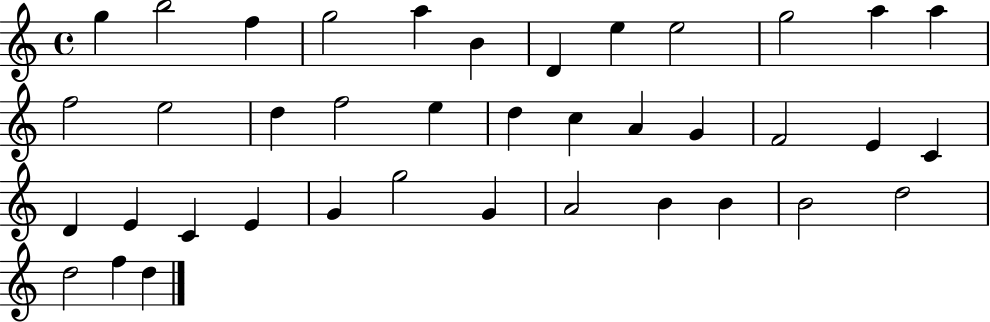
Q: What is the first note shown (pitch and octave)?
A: G5